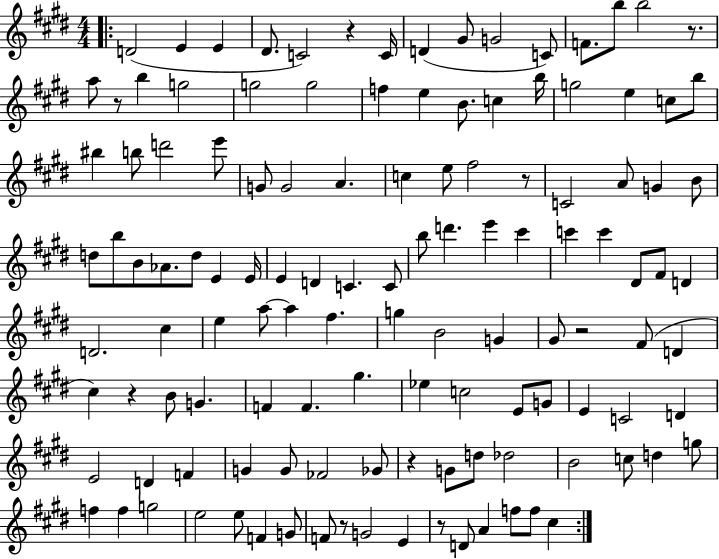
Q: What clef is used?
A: treble